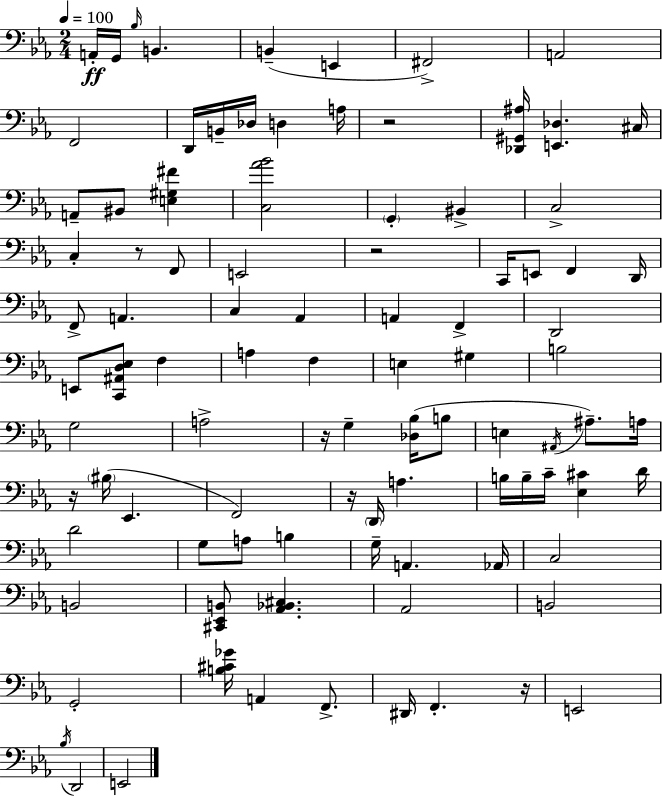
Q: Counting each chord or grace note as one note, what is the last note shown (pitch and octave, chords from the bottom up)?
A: E2